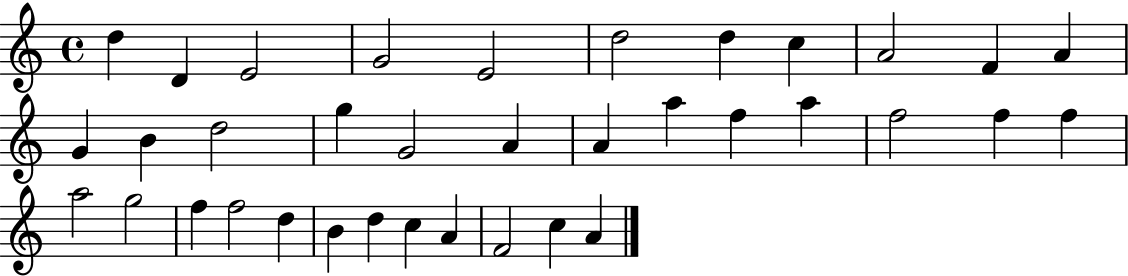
D5/q D4/q E4/h G4/h E4/h D5/h D5/q C5/q A4/h F4/q A4/q G4/q B4/q D5/h G5/q G4/h A4/q A4/q A5/q F5/q A5/q F5/h F5/q F5/q A5/h G5/h F5/q F5/h D5/q B4/q D5/q C5/q A4/q F4/h C5/q A4/q